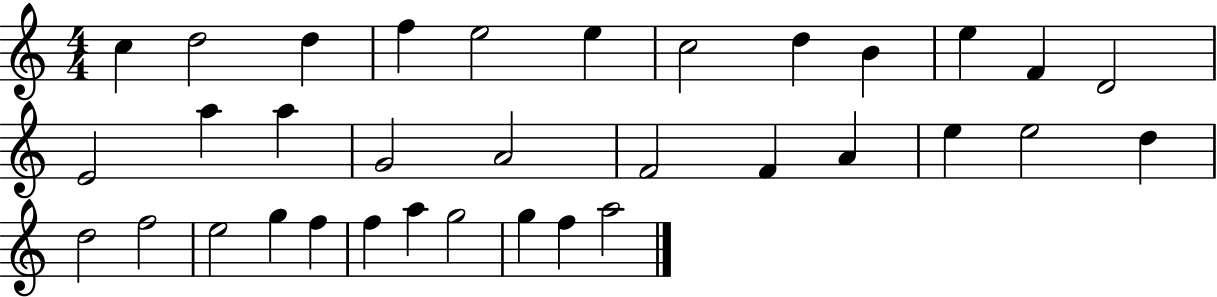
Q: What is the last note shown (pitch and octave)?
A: A5